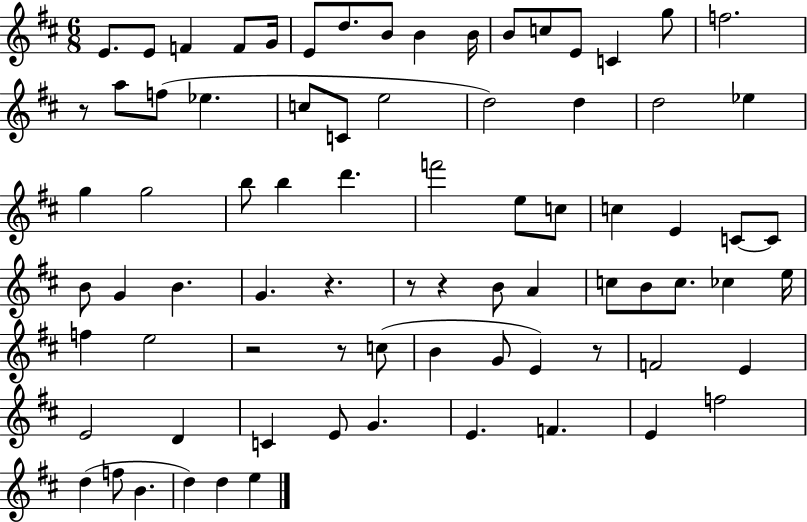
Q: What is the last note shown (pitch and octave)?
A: E5